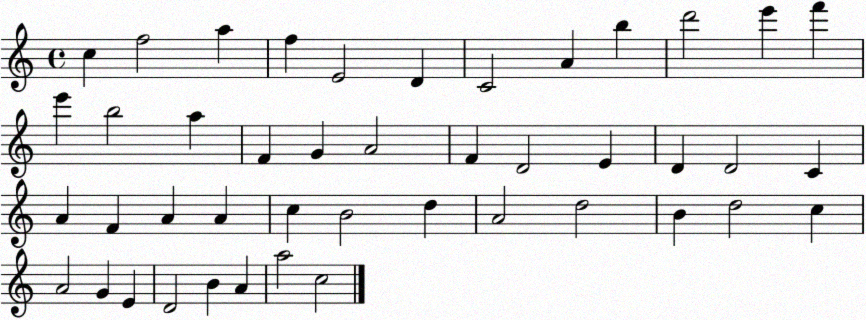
X:1
T:
M:C
L:1/8
K:C
c2 f4 a2 | f2 E4 D2 | C4 A2 b2 | d'4 e'2 f'2 |
e'2 b4 a2 | F2 G2 A4 | F2 D4 E2 | D2 D4 C2 |
A2 F2 A2 A2 | c2 B4 d2 | A4 d4 | B2 d4 c2 |
A4 G2 E2 | D4 B2 A2 | a4 c4 |]